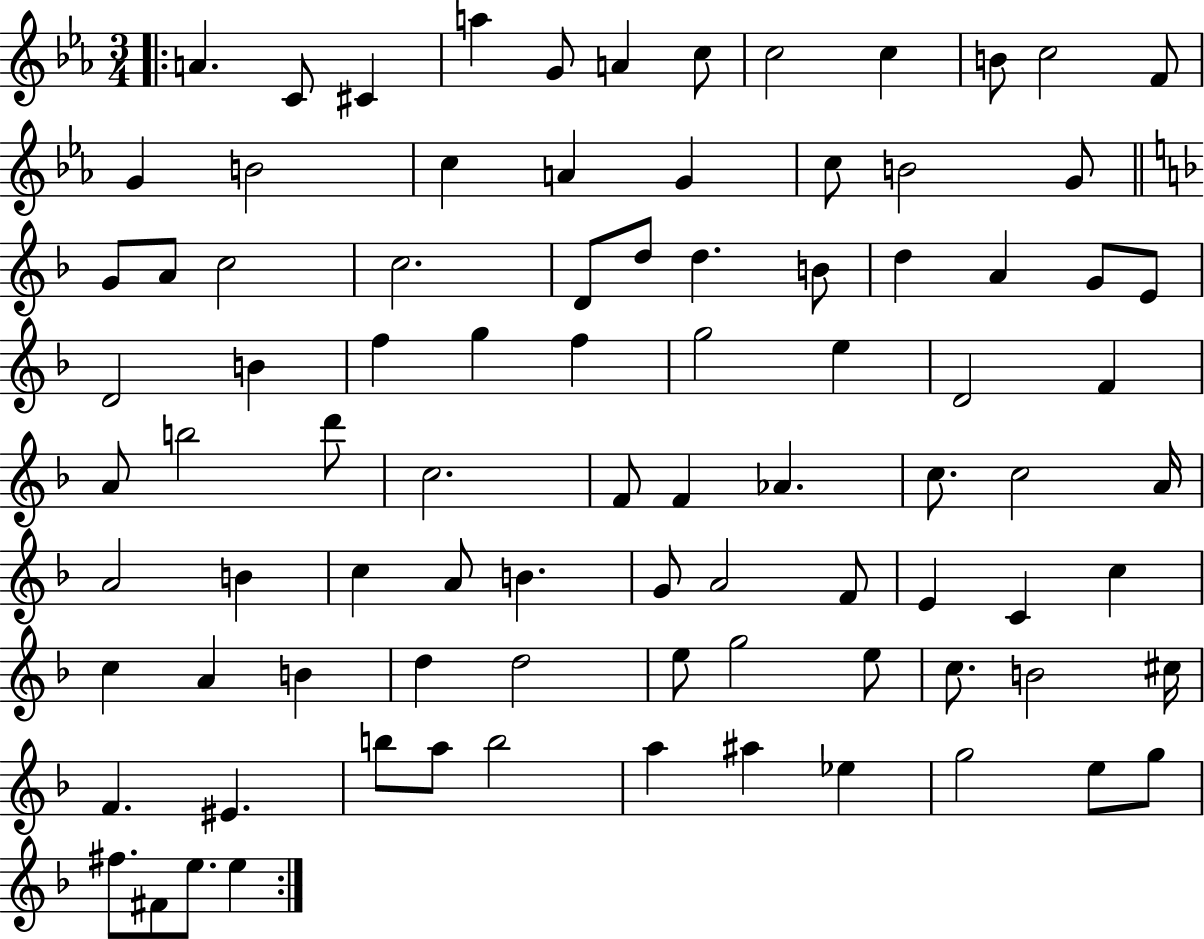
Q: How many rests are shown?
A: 0